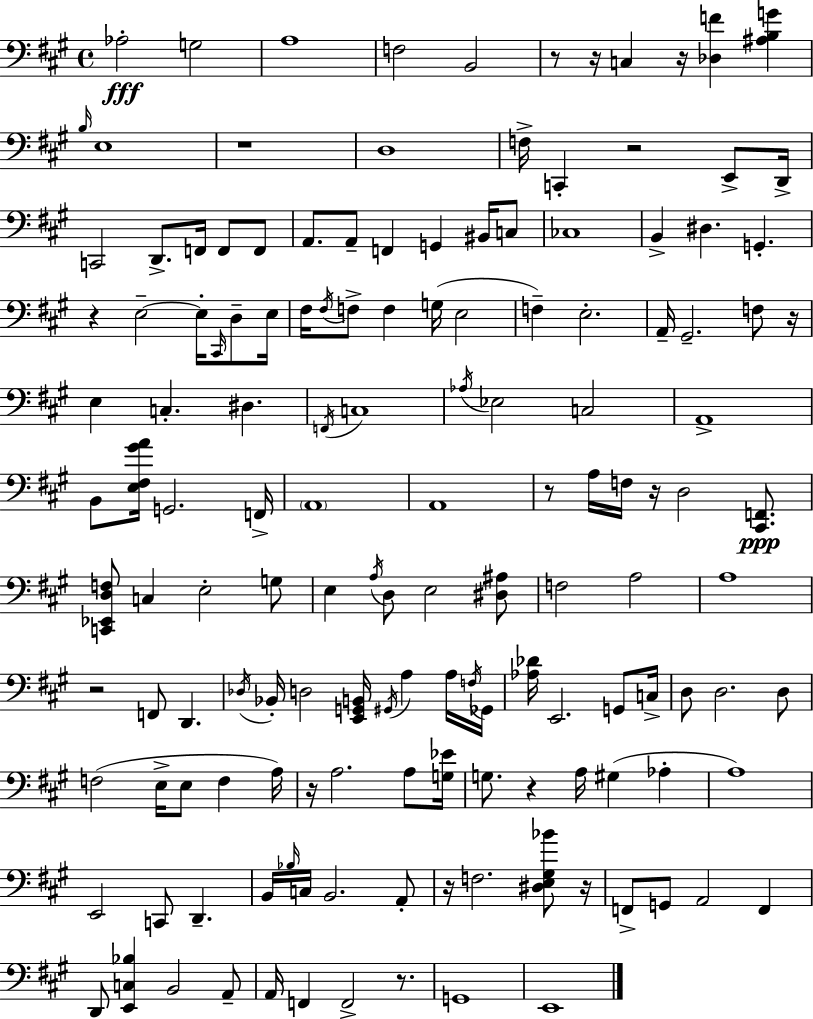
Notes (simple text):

Ab3/h G3/h A3/w F3/h B2/h R/e R/s C3/q R/s [Db3,F4]/q [A#3,B3,G4]/q {B3/s} E3/w R/w D3/w F3/s C2/q R/h E2/e D2/s C2/h D2/e. F2/s F2/e F2/e A2/e. A2/e F2/q G2/q B#2/s C3/e Cb3/w B2/q D#3/q. G2/q. R/q E3/h E3/s {C#2/s} D3/e E3/s F#3/s {F#3/s} F3/e F3/q G3/s E3/h F3/q E3/h. A2/s G#2/h. F3/e R/s E3/q C3/q. D#3/q. {F2/s} C3/w {Ab3/s} Eb3/h C3/h A2/w B2/e [E3,F#3,G#4,A4]/s G2/h. F2/s A2/w A2/w R/e A3/s F3/s R/s D3/h [C#2,F2]/e. [C2,Eb2,D3,F3]/e C3/q E3/h G3/e E3/q {A3/s} D3/e E3/h [D#3,A#3]/e F3/h A3/h A3/w R/h F2/e D2/q. {Db3/s} Bb2/s D3/h [E2,G2,B2]/s {G#2/s} A3/q A3/s {F3/s} Gb2/s [Ab3,Db4]/s E2/h. G2/e C3/s D3/e D3/h. D3/e F3/h E3/s E3/e F3/q A3/s R/s A3/h. A3/e [G3,Eb4]/s G3/e. R/q A3/s G#3/q Ab3/q A3/w E2/h C2/e D2/q. B2/s {Bb3/s} C3/s B2/h. A2/e R/s F3/h. [D#3,E3,G#3,Bb4]/e R/s F2/e G2/e A2/h F2/q D2/e [E2,C3,Bb3]/q B2/h A2/e A2/s F2/q F2/h R/e. G2/w E2/w